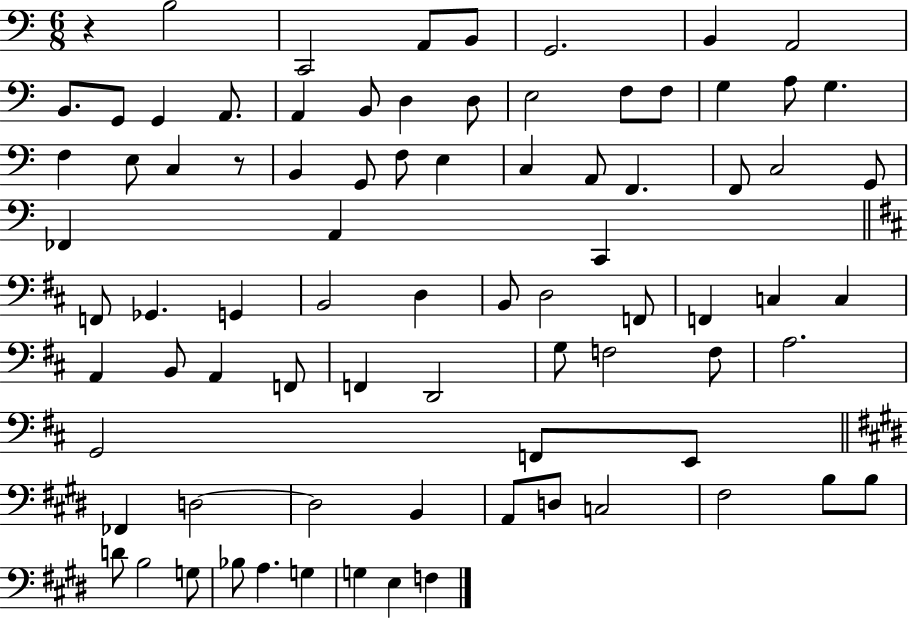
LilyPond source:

{
  \clef bass
  \numericTimeSignature
  \time 6/8
  \key c \major
  r4 b2 | c,2 a,8 b,8 | g,2. | b,4 a,2 | \break b,8. g,8 g,4 a,8. | a,4 b,8 d4 d8 | e2 f8 f8 | g4 a8 g4. | \break f4 e8 c4 r8 | b,4 g,8 f8 e4 | c4 a,8 f,4. | f,8 c2 g,8 | \break fes,4 a,4 c,4 | \bar "||" \break \key d \major f,8 ges,4. g,4 | b,2 d4 | b,8 d2 f,8 | f,4 c4 c4 | \break a,4 b,8 a,4 f,8 | f,4 d,2 | g8 f2 f8 | a2. | \break g,2 f,8 e,8 | \bar "||" \break \key e \major fes,4 d2~ | d2 b,4 | a,8 d8 c2 | fis2 b8 b8 | \break d'8 b2 g8 | bes8 a4. g4 | g4 e4 f4 | \bar "|."
}